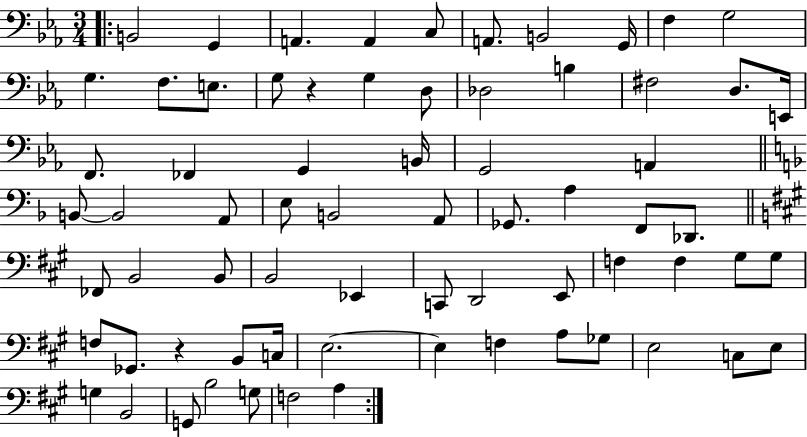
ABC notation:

X:1
T:
M:3/4
L:1/8
K:Eb clef=bass
|: =B,,4 G,,2 | =A,,3 =A,,2 C, | =A,,3/2 =B,,4 G,,/2 | F,2 G,4 |
G,3 F,3/2 =E,3/2 | G, z2 G,2 D, | _D,4 =B,2 | ^F,4 D,3/2 =E,,/2 |
F,,3/2 _F,,2 G,,2 =B,,/2 | G,,4 =A,,2 ||
K:F clef=bass
=B,,- =B,,4 A,, | E, =B,,4 A,, | _G,,3/2 A,2 F,, _D,,3/2 ||
K:A clef=bass
_F,, B,,4 B,, | B,,4 _E,,2 | =C,, D,,4 E,, | =F,2 =F,2 G, G, |
=F, _G,,3/2 z2 B,, =C,/2 | E,6- | E,2 =F,2 A, _G, | E,4 =C, E, |
=G,2 B,,4 | =G,, B,4 =G, | =F,4 A,2 :|